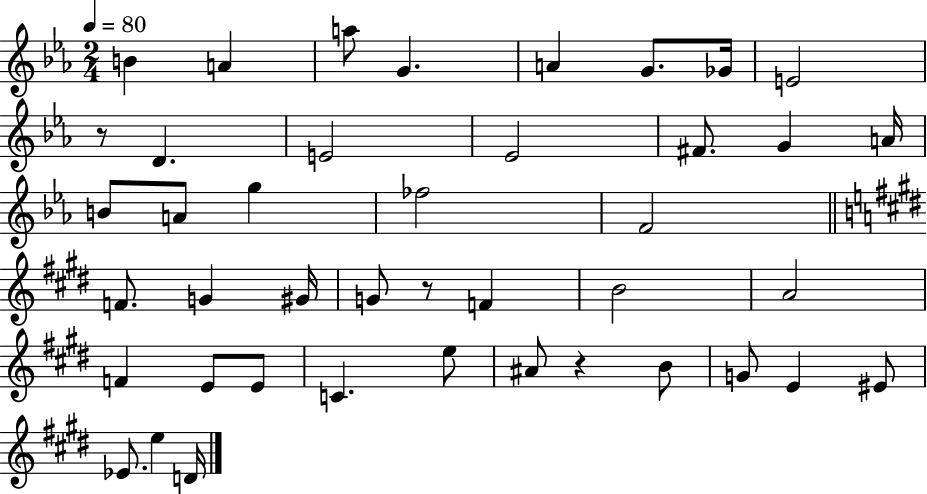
X:1
T:
M:2/4
L:1/8
Q:1/4=80
K:Eb
=B2 =A2 | =a G3 | =A2 G3/2 _G/2 | =E4 |
z D3 | =E4 | E4 | ^F3/2 G2 =A/2 |
=B =A g2 | _f4 | F4 ||
K:E
=F3/2 =G2 ^G/2 | =G z =F2 | B4 | A4 |
=F2 E E | =C3 e | ^A z2 B | =G E2 ^E |
_E3/2 =e2 =D/2 |]